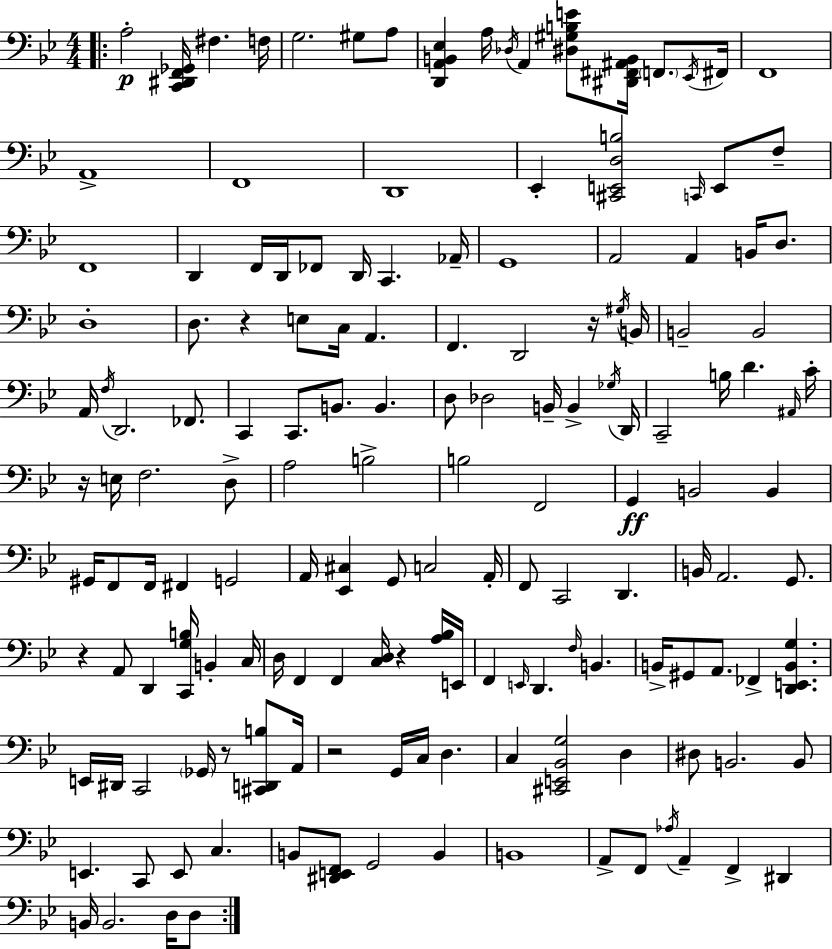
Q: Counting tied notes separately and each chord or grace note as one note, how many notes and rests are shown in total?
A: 156